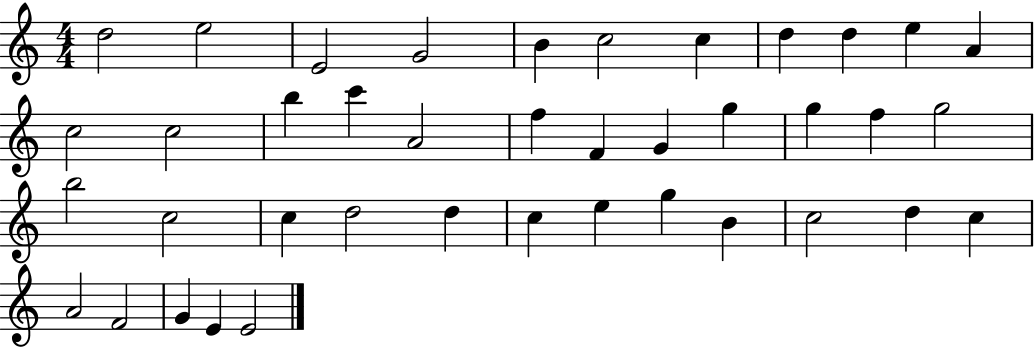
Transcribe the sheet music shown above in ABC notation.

X:1
T:
M:4/4
L:1/8
K:C
d4 e4 | E4 G4 | B2 c4 c2 | d2 d2 e2 A2 |
c4 c4 | b2 c'2 A4 | f2 F2 G2 g2 | g2 f2 g4 |
b4 c4 | c2 d4 d2 | c2 e2 g2 B2 | c4 d2 c2 |
A4 F4 | G2 E2 E4 |]